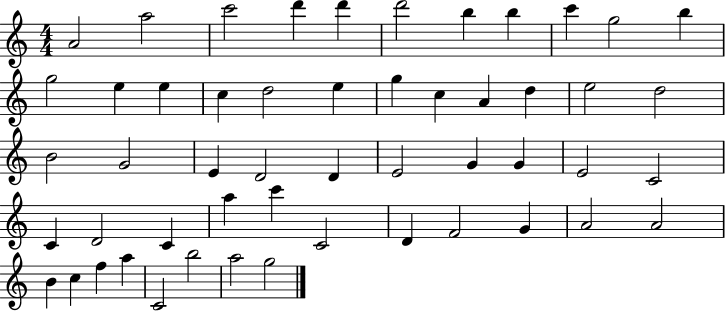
{
  \clef treble
  \numericTimeSignature
  \time 4/4
  \key c \major
  a'2 a''2 | c'''2 d'''4 d'''4 | d'''2 b''4 b''4 | c'''4 g''2 b''4 | \break g''2 e''4 e''4 | c''4 d''2 e''4 | g''4 c''4 a'4 d''4 | e''2 d''2 | \break b'2 g'2 | e'4 d'2 d'4 | e'2 g'4 g'4 | e'2 c'2 | \break c'4 d'2 c'4 | a''4 c'''4 c'2 | d'4 f'2 g'4 | a'2 a'2 | \break b'4 c''4 f''4 a''4 | c'2 b''2 | a''2 g''2 | \bar "|."
}